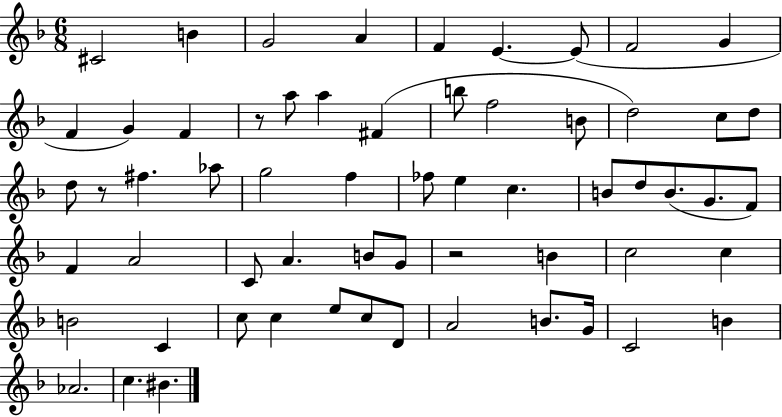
X:1
T:
M:6/8
L:1/8
K:F
^C4 =B2 | G4 A2 | F2 E3- (E | F4 G2 |
F2 G2) F2 | z a a2 (^F2 | =b f4 =B | d4) c d |
d z ^f3 _a | g4 f2 | _f e2 c3 | =B d (=B3/2 G3/2 F) |
F2 A4 | C A3 =B G | z4 =B2 | c4 c2 |
=B4 C2 | c c2 e c D | A4 =B3/2 G/2 | C4 =B2 |
_A6 | c3 ^B3 |]